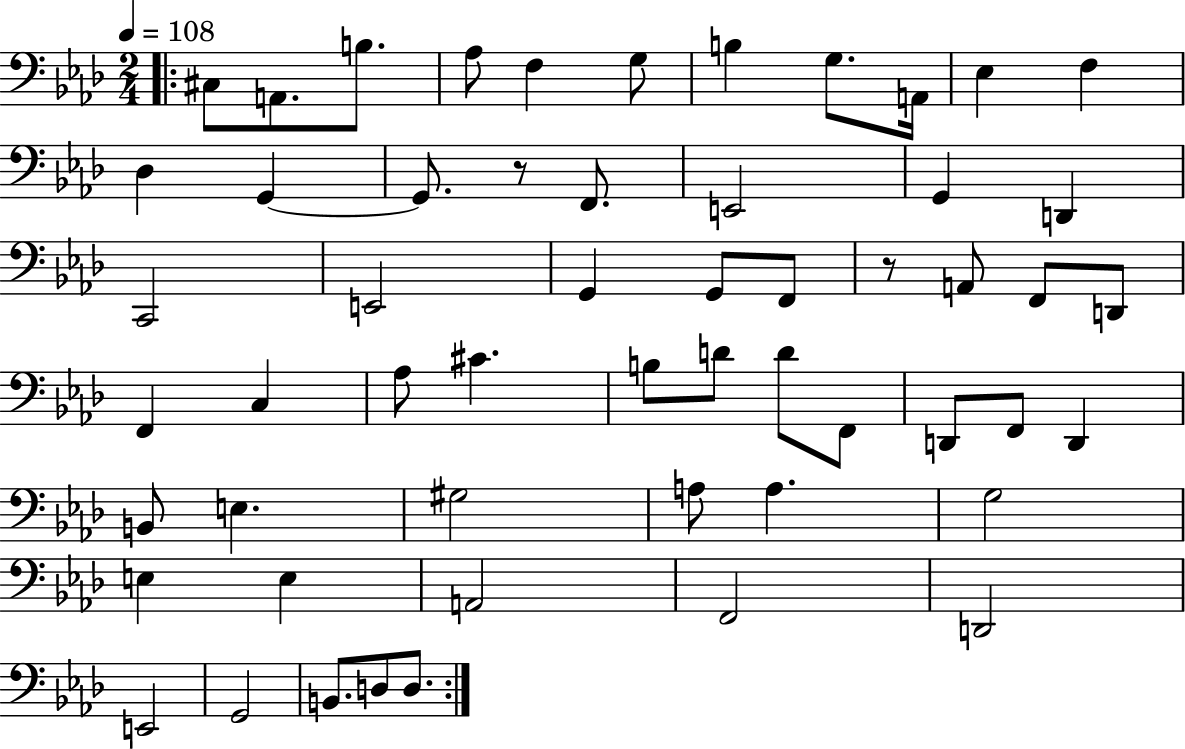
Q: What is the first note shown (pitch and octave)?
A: C#3